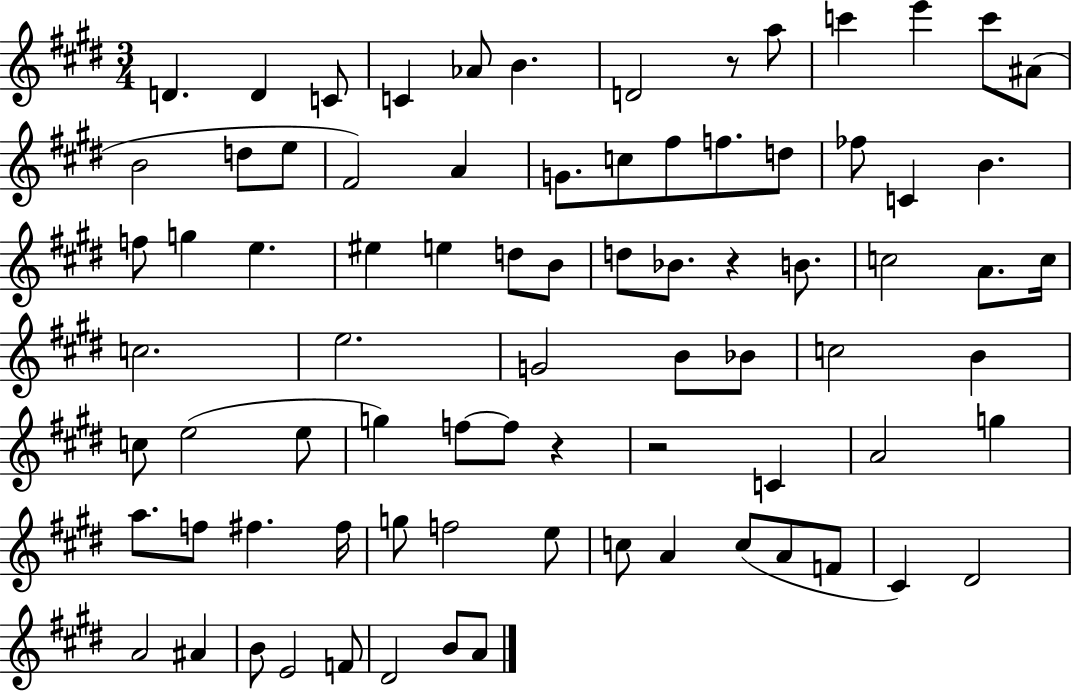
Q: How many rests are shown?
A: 4